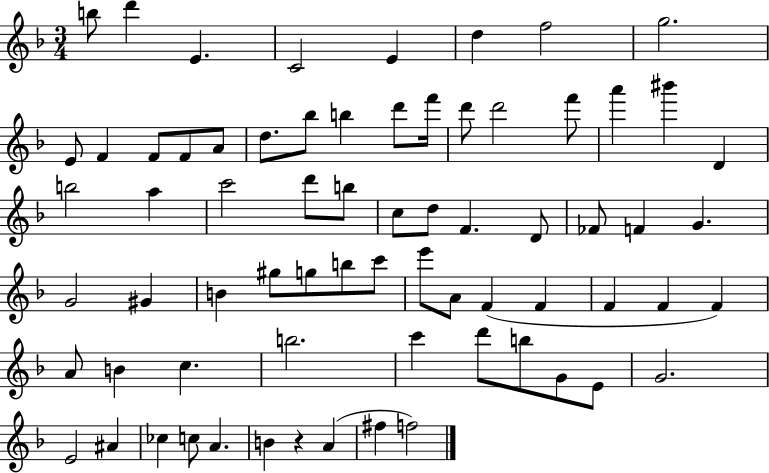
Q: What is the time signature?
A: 3/4